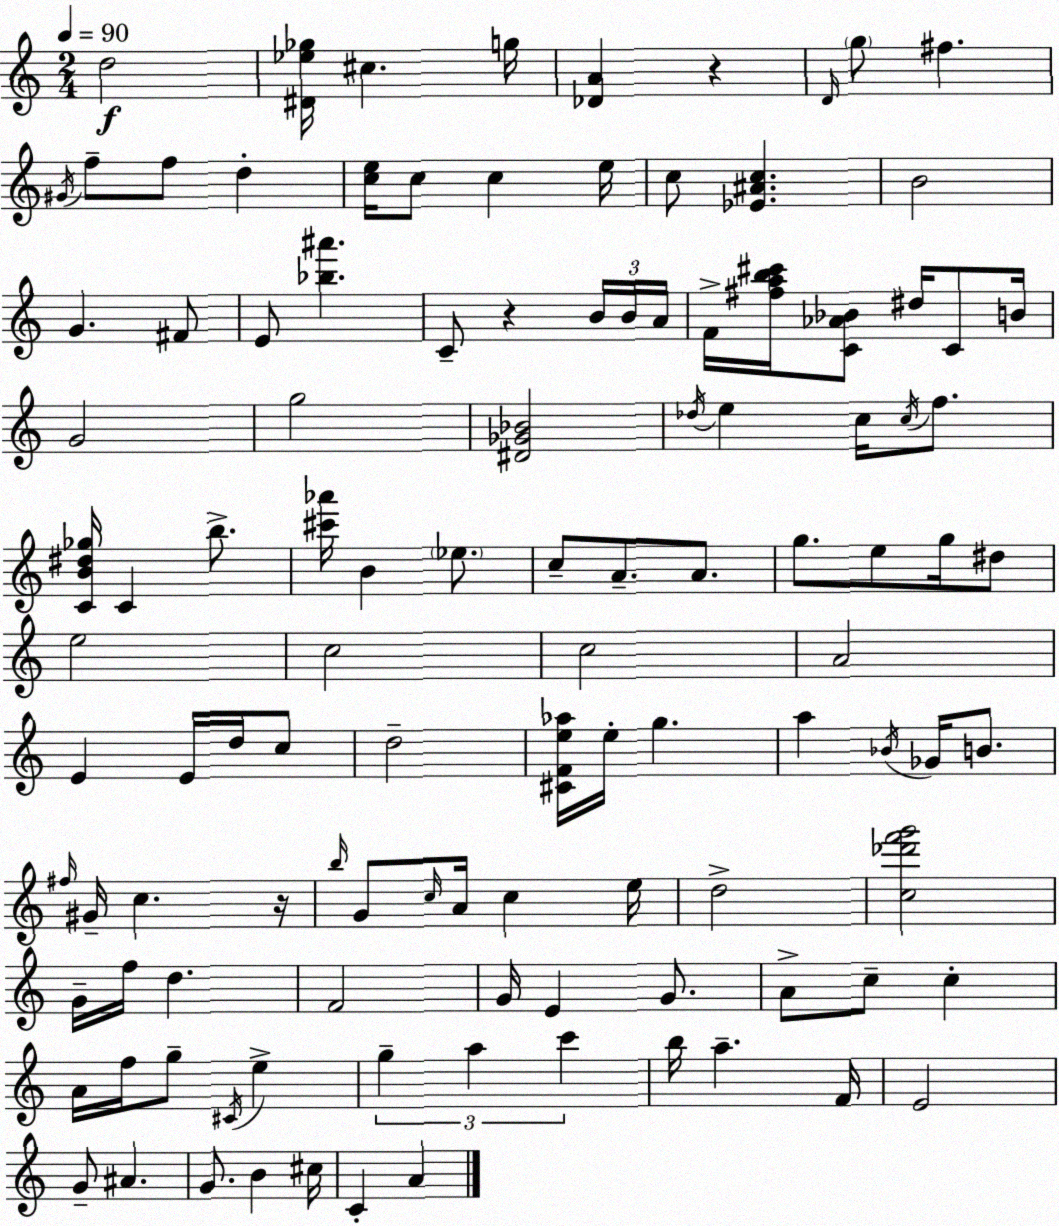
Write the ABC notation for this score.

X:1
T:
M:2/4
L:1/8
Q:1/4=90
K:C
!f!d4 | [^D_e_g]/2 ^c3 =g/2 | [_DA]2 z2 | {D/2} g ^f3 |
{/^G/2} !tenuto!f f .d2 | [ce]/2 c c2 e/2 | c [_E^Ac]3 | B4 |
G3 ^F | E [_b^a']3 | !tenuto!C z2 (3B/2 B/2 A/2 | !accent!F/2 [^fab^c']/2 [=C_A_B] ^d/2 =C =B/2 |
G4 | g4 | [^D_G_B]4 | {/_d/2} e2 c/2 {/c/2} f3/2 |
[CB^d_g]/2 C2 !accent!b3/2 | [^c'_a']/2 B2 _e3/2 | !tenuto!c !tenuto!A3/2 A3/2 | g3/2 e g/2 ^d |
e4 | c4 | c4 | A4 |
E2 E/2 d/2 c | !tenuto!d4 | [^CFe_a]/2 .e/2 g3 | a2 {/_B/2} _G/2 =B3/2 |
{^f/2} !tenuto!^G/2 c3 z/2 | {b/2} G {c/2} A/2 c2 e/2 | !accent!d4 | [c_d'f'g']4 |
!tenuto!G/2 f/2 d3 | F4 | G/2 E2 G3/2 | !accent!A !tenuto!c .c2 |
A/2 f/2 !tenuto!g {/^C/2} !accent!e2 | (3!tenuto!g2 a2 c'2 | b/2 !tenuto!a3 F/2 | E4 |
!tenuto!G ^A3 | G3/2 B2 ^c/2 | .C2 A2 |]